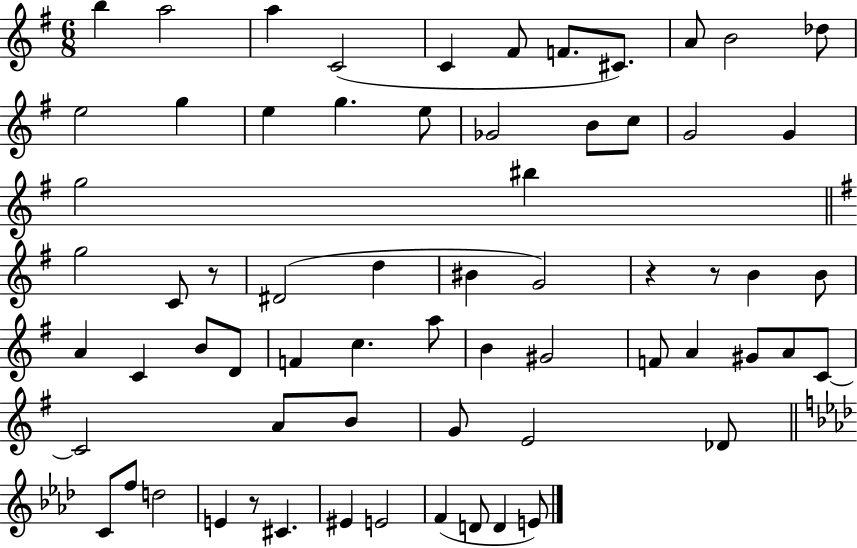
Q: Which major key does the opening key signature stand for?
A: G major